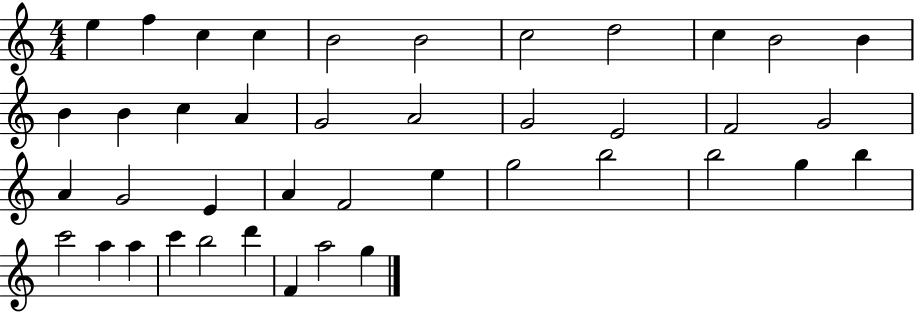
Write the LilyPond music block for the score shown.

{
  \clef treble
  \numericTimeSignature
  \time 4/4
  \key c \major
  e''4 f''4 c''4 c''4 | b'2 b'2 | c''2 d''2 | c''4 b'2 b'4 | \break b'4 b'4 c''4 a'4 | g'2 a'2 | g'2 e'2 | f'2 g'2 | \break a'4 g'2 e'4 | a'4 f'2 e''4 | g''2 b''2 | b''2 g''4 b''4 | \break c'''2 a''4 a''4 | c'''4 b''2 d'''4 | f'4 a''2 g''4 | \bar "|."
}